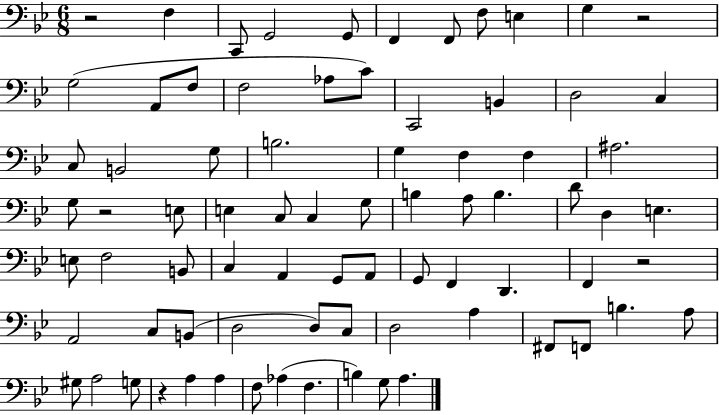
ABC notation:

X:1
T:
M:6/8
L:1/8
K:Bb clef=bass
z4 F,2 | C,, G,,4 G,, | F,,2 F,, F, =E,2 | G,2 z4 |
(G,4 A,, F, | F,4 _A, C) | C,,4 =B,,2 | D,4 C,2 |
C, =B,,4 G, | =B,6 | G,2 F,2 F,2 | ^A,6 |
G, z4 =E, | =E,2 C, C,2 G, | =B,2 A, =B,3 | D D,2 =E,3 |
=E, F,4 =B,, | C,2 A,,2 G,, A,, | G,, F,,2 D,,3 | F,,2 z4 |
A,,4 C, (=B,, | D,4 D,) C, | D,4 A,2 | ^F,, =F,, =B,3 A, |
^G, A,4 =G, | z2 A,2 A,2 | F, (_A,2 F,3 | =B,2) G, A,3 |]